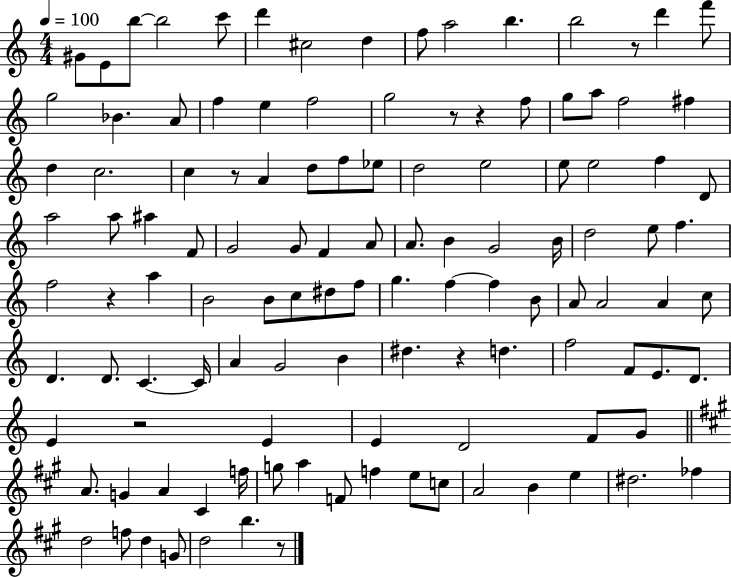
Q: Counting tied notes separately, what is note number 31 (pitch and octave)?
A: D5